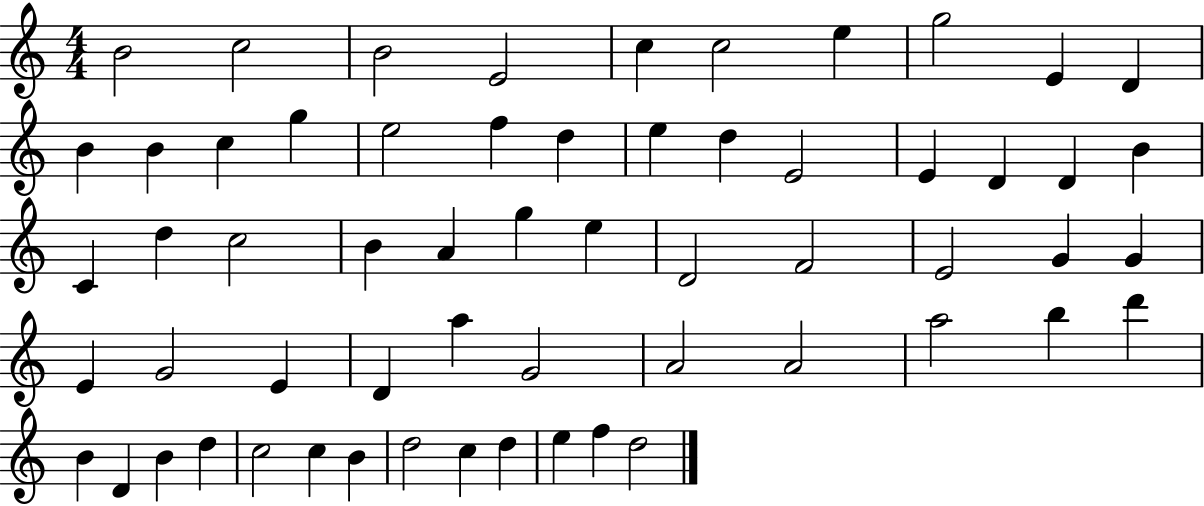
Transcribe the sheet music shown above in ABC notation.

X:1
T:
M:4/4
L:1/8
K:C
B4 c4 | B4 E4 | c2 c4 e2 | g4 E2 D2 |
B2 B2 c2 g2 | e4 f2 d2 | e2 d2 E4 | E2 D2 D2 B2 |
C2 d2 c4 | B2 A2 g2 e2 | D4 F4 | E4 G2 G2 |
E2 G4 E2 | D2 a2 G4 | A4 A4 | a4 b2 d'2 |
B2 D2 B2 d2 | c4 c2 B2 | d4 c2 d2 | e2 f2 d4 |]